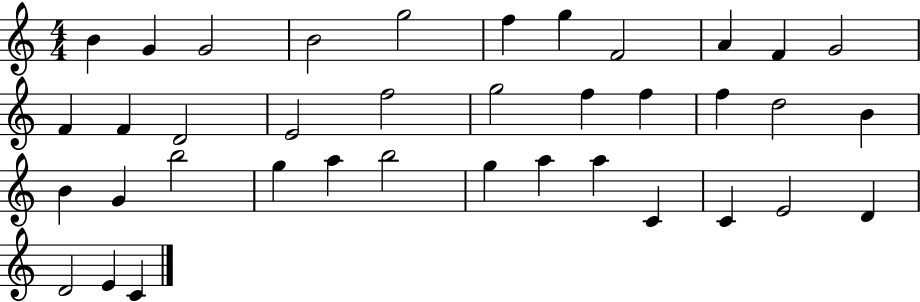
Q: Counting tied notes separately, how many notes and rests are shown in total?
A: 38